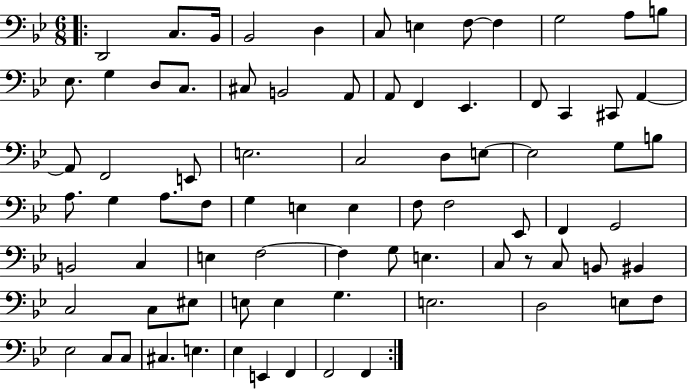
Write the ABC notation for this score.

X:1
T:
M:6/8
L:1/8
K:Bb clef=bass
|: D,,4 C,3/2 B,,/2 | B,,4 D,2 | C, =E,2 F,- F,2 | G,4 A, =B, |
E,3/2 G,2 D, C,3/2 | ^C, =B,,4 A,, | A,, F,,2 E,,3 | F,, C,,2 ^C,, A,,2- |
A,, F,,4 =E,, | =E,6 | C,4 D, =E,- | =E,4 G, =B, |
A,3/2 G,2 A,3/2 F, | G,2 =E,2 =E,2 | F, F,4 E,, | F,,2 G,,4 |
=B,,4 C,2 | =E,2 F,4- | F,2 G, =E,3 | C, z C, =B,, ^B,,2 |
C,4 C, ^E, | =E, =E,2 G,3 | =E,6 | D,4 =E, F, |
E,4 C, C, | ^C,3 =E,3 | E,2 =E,,2 F,,2 | F,,4 F,,2 :|